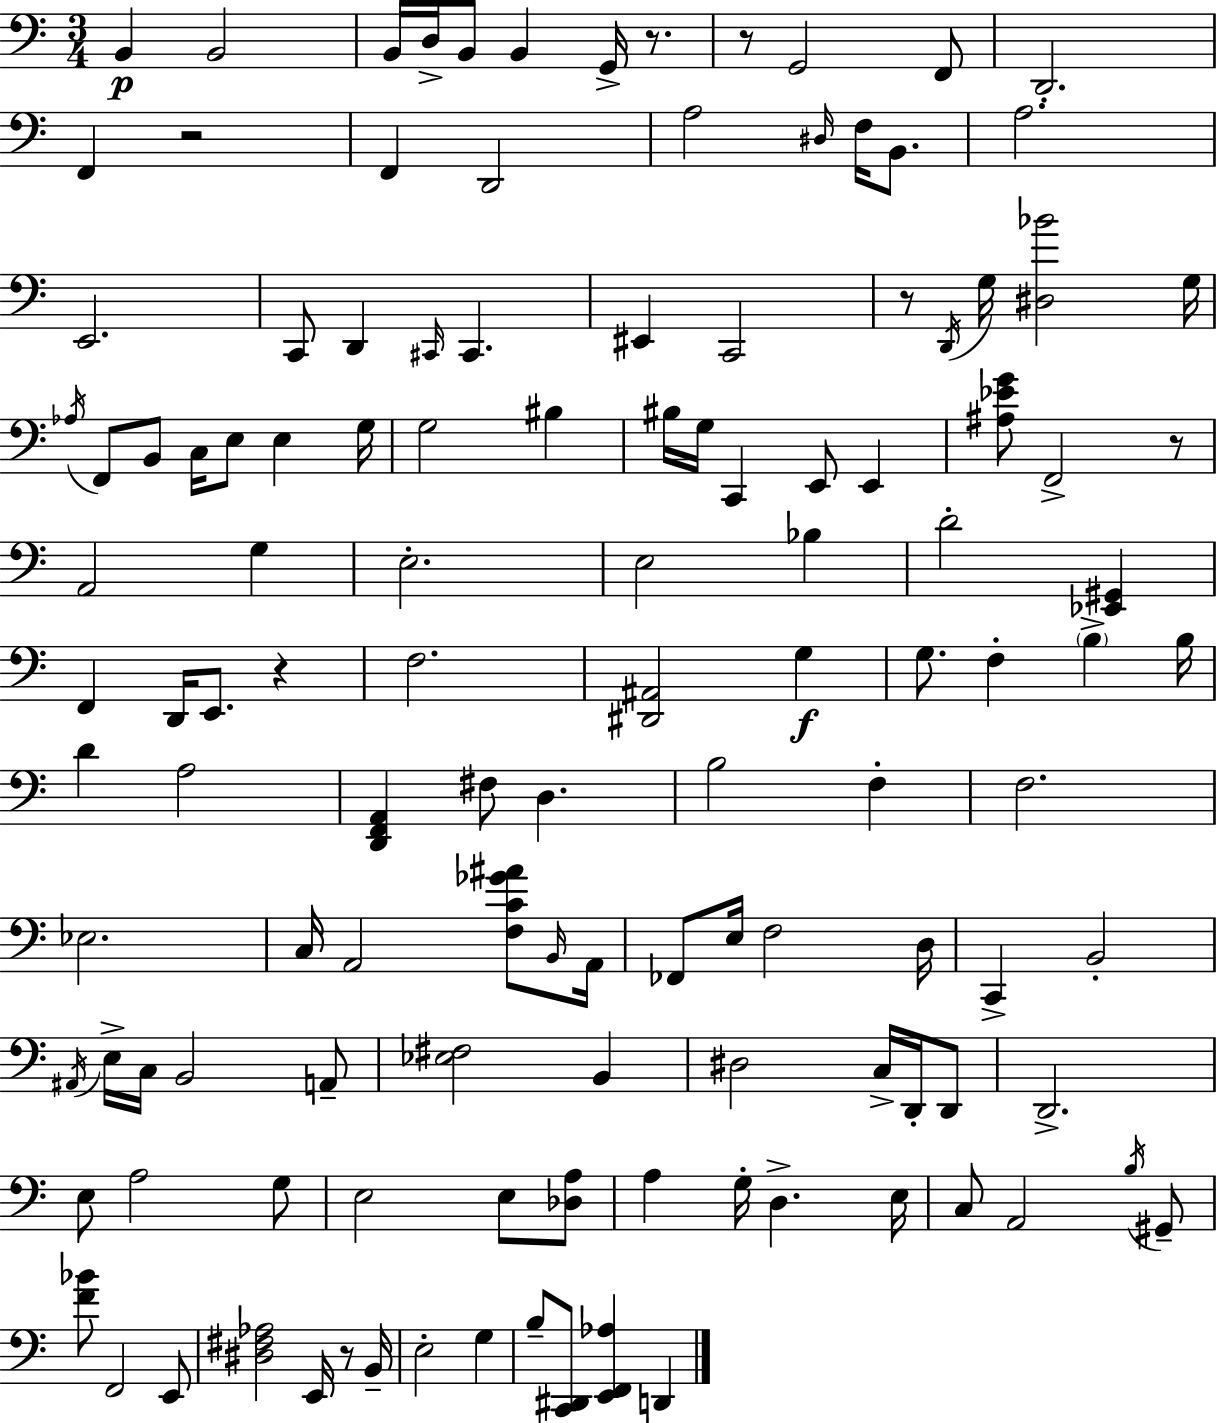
{
  \clef bass
  \numericTimeSignature
  \time 3/4
  \key c \major
  b,4\p b,2 | b,16 d16-> b,8 b,4 g,16-> r8. | r8 g,2 f,8 | d,2.-. | \break f,4 r2 | f,4 d,2 | a2 \grace { dis16 } f16 b,8. | a2. | \break e,2. | c,8 d,4 \grace { cis,16 } cis,4. | eis,4 c,2 | r8 \acciaccatura { d,16 } g16 <dis bes'>2 g16 | \break \acciaccatura { aes16 } f,8 b,8 c16 e8 e4 g16 | g2 bis4 | bis16 g16 c,4 e,8 e,4 | <ais ees' g'>8 f,2-> r8 | \break a,2 g4 | e2.-. | e2 bes4 | d'2-. <ees, gis,>4 | \break f,4 d,16 e,8. r4 | f2. | <dis, ais,>2 g4\f | g8. f4-. \parenthesize b4-> b16 | \break d'4 a2 | <d, f, a,>4 fis8 d4. | b2 f4-. | f2. | \break ees2. | c16 a,2 <f c' ges' ais'>8 \grace { b,16 } a,16 | fes,8 e16 f2 d16 | c,4-> b,2-. | \break \acciaccatura { ais,16 } e16-> c16 b,2 a,8-- | <ees fis>2 b,4 | dis2 c16-> d,16-. d,8 | d,2.-> | \break e8 a2 g8 | e2 e8 <des a>8 | a4 g16-. d4.-> e16 | c8 a,2 \acciaccatura { b16 } gis,8-- | \break <f' bes'>8 f,2 e,8 | <dis fis aes>2 e,16 r8 b,16-- | e2-. g4 | b8-- <c, dis,>8 <e, f, aes>4 d,4 | \break \bar "|."
}